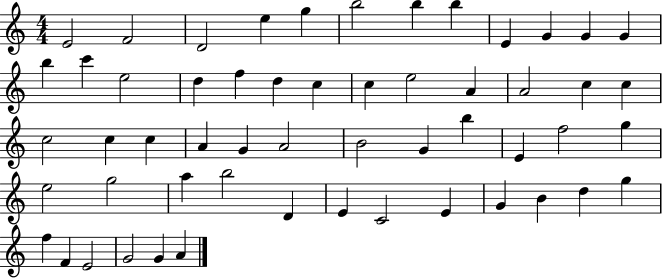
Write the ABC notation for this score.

X:1
T:
M:4/4
L:1/8
K:C
E4 F4 | D4 e2 g2 | b4 b2 b2 | E2 G2 G2 G2 |
b2 c'2 e4 | d2 f2 d2 c2 | c2 e4 A2 | A4 c2 c2 |
c4 c2 c2 | A2 G2 A4 | B4 G2 b2 | E2 f4 g2 |
e4 g4 | a2 b4 D2 | E2 C4 E2 | G2 B2 d2 g2 |
f2 F2 E4 | G4 G2 A2 |]